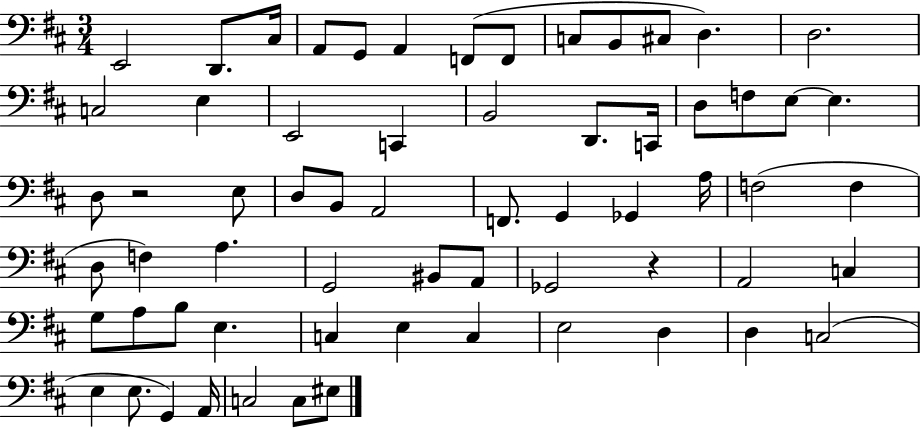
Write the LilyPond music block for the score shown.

{
  \clef bass
  \numericTimeSignature
  \time 3/4
  \key d \major
  e,2 d,8. cis16 | a,8 g,8 a,4 f,8( f,8 | c8 b,8 cis8 d4.) | d2. | \break c2 e4 | e,2 c,4 | b,2 d,8. c,16 | d8 f8 e8~ e4. | \break d8 r2 e8 | d8 b,8 a,2 | f,8. g,4 ges,4 a16 | f2( f4 | \break d8 f4) a4. | g,2 bis,8 a,8 | ges,2 r4 | a,2 c4 | \break g8 a8 b8 e4. | c4 e4 c4 | e2 d4 | d4 c2( | \break e4 e8. g,4) a,16 | c2 c8 eis8 | \bar "|."
}